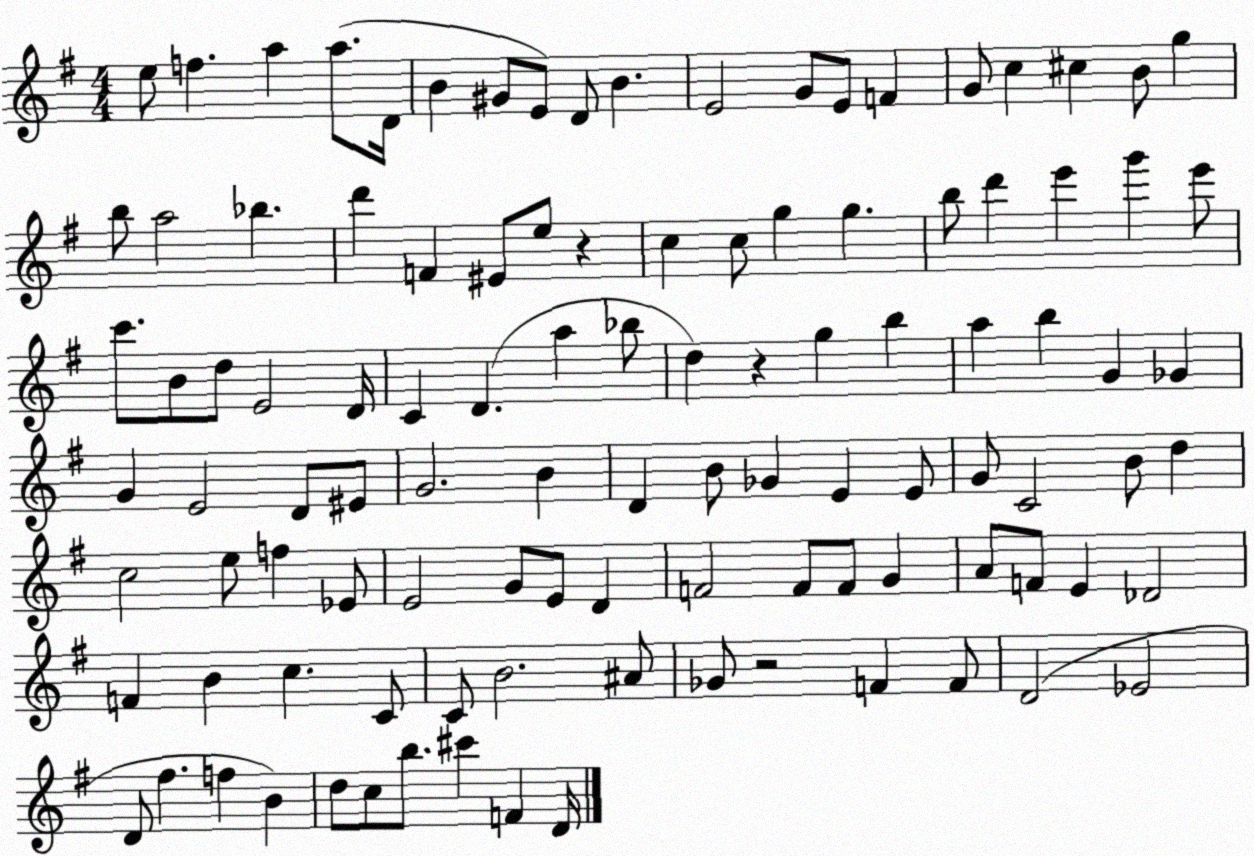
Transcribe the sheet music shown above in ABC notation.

X:1
T:
M:4/4
L:1/8
K:G
e =f3 a2 (a3/2 D/2 | B2 ^G E) D B3 | E4 G E =F2 | G c2 ^c2 B g2 |
b a4 _b3 | d'2 =F2 ^E =e z2 | c2 c g2 g3 | b d'2 e'2 g'2 e' |
c'3/2 B d E4 D/2 | C2 (D3 a2 _b | d2) z2 g2 b2 | a2 b2 G2 _G2 |
G2 E4 D ^E | G6 B2 | D2 B _G2 E2 E | G C4 B d2 |
c4 e =f2 _E | E4 G E D2 | =F4 =F =F G2 | A =F E2 _D4 |
=F2 B2 c3 C | C B6 ^A | _G z4 =F2 =F | (D4 _E4 |
D f3 =f2 B2) | d c b3/2 ^c'2 =F2 D/2 |]